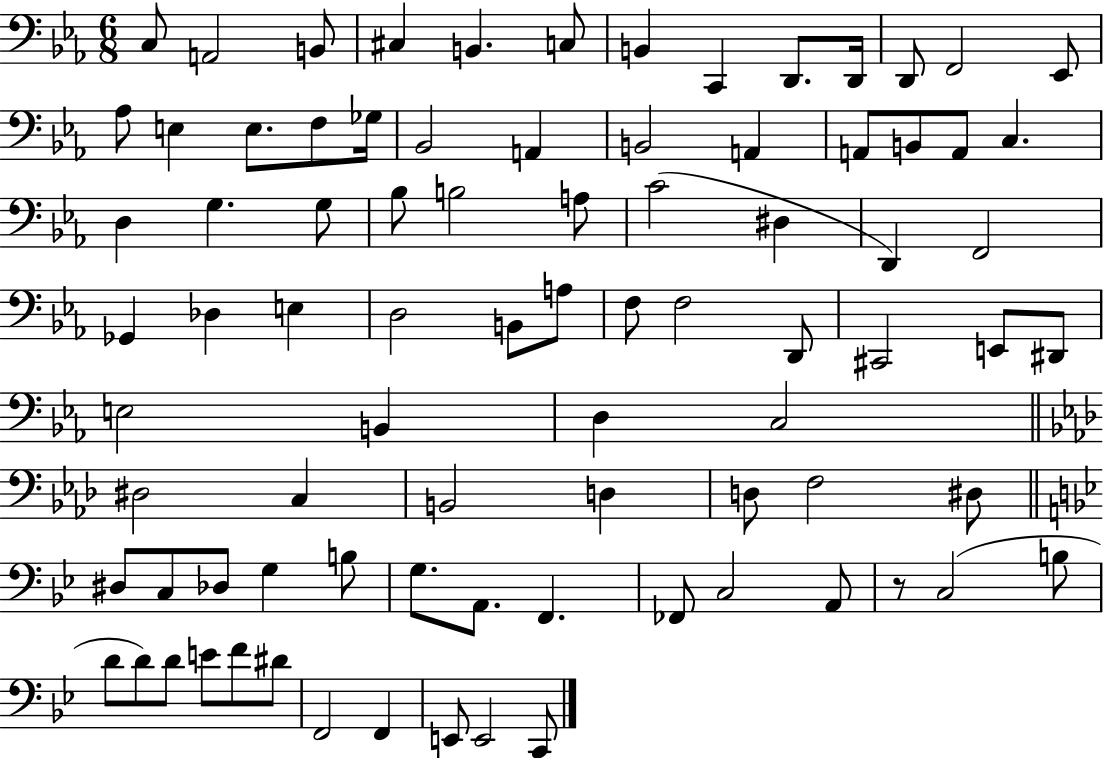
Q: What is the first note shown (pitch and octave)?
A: C3